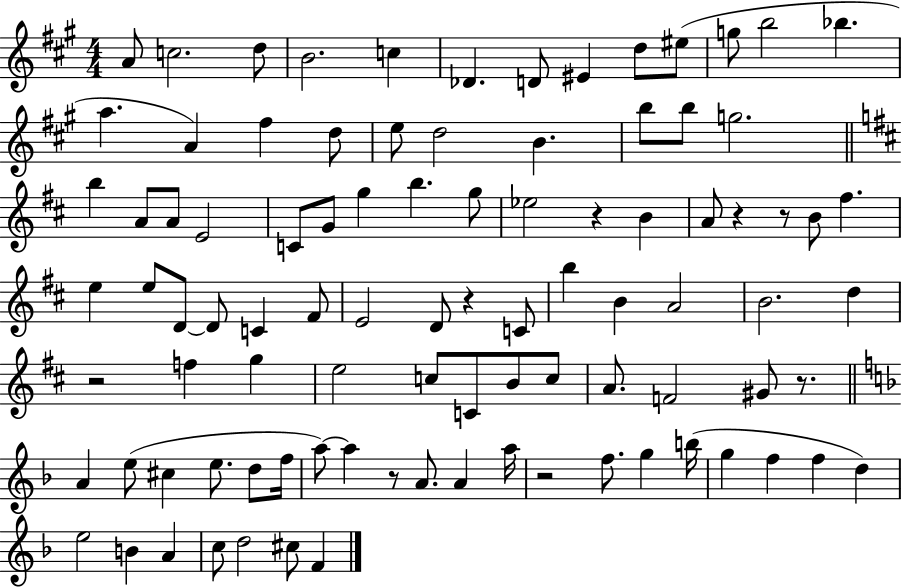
A4/e C5/h. D5/e B4/h. C5/q Db4/q. D4/e E#4/q D5/e E#5/e G5/e B5/h Bb5/q. A5/q. A4/q F#5/q D5/e E5/e D5/h B4/q. B5/e B5/e G5/h. B5/q A4/e A4/e E4/h C4/e G4/e G5/q B5/q. G5/e Eb5/h R/q B4/q A4/e R/q R/e B4/e F#5/q. E5/q E5/e D4/e D4/e C4/q F#4/e E4/h D4/e R/q C4/e B5/q B4/q A4/h B4/h. D5/q R/h F5/q G5/q E5/h C5/e C4/e B4/e C5/e A4/e. F4/h G#4/e R/e. A4/q E5/e C#5/q E5/e. D5/e F5/s A5/e A5/q R/e A4/e. A4/q A5/s R/h F5/e. G5/q B5/s G5/q F5/q F5/q D5/q E5/h B4/q A4/q C5/e D5/h C#5/e F4/q